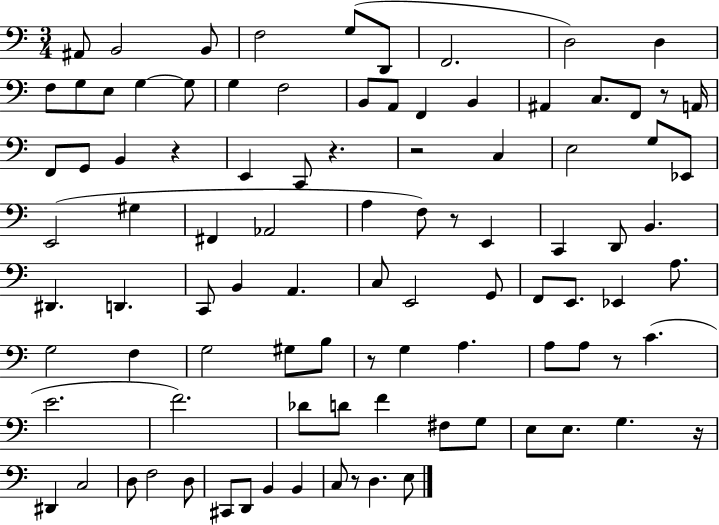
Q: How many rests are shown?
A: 9